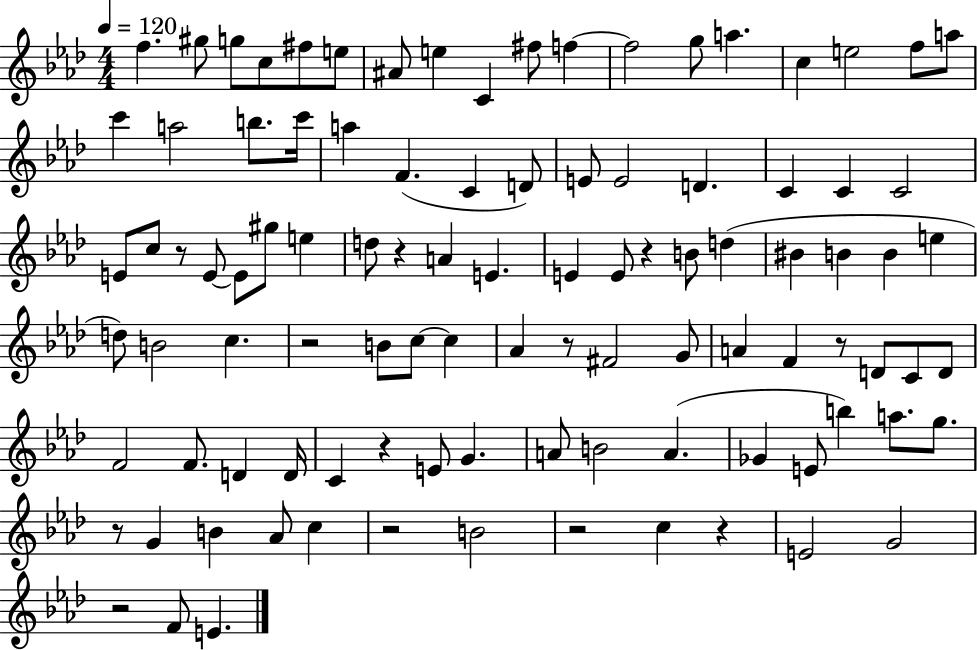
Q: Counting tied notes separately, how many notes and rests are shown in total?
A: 100